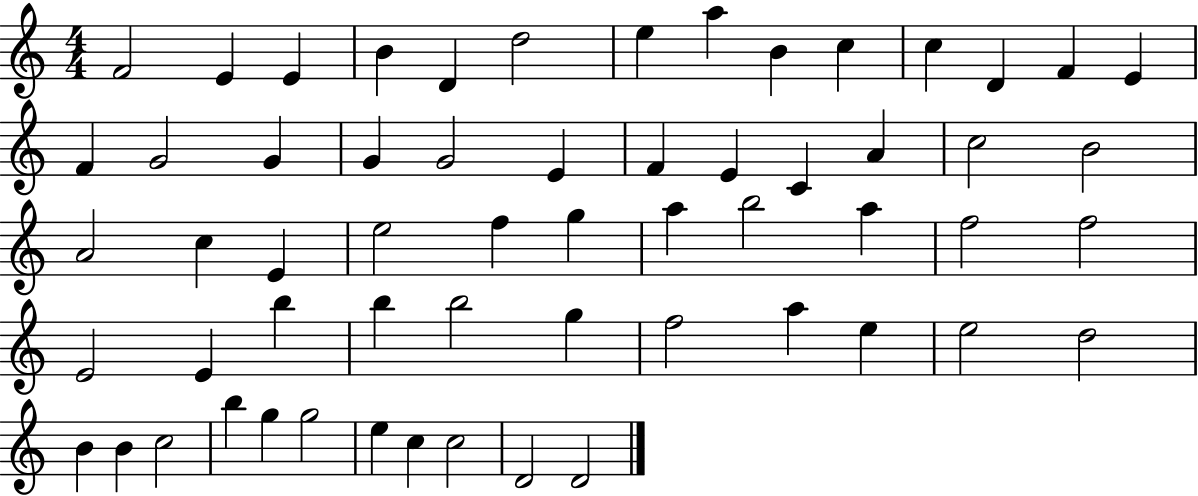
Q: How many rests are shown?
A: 0